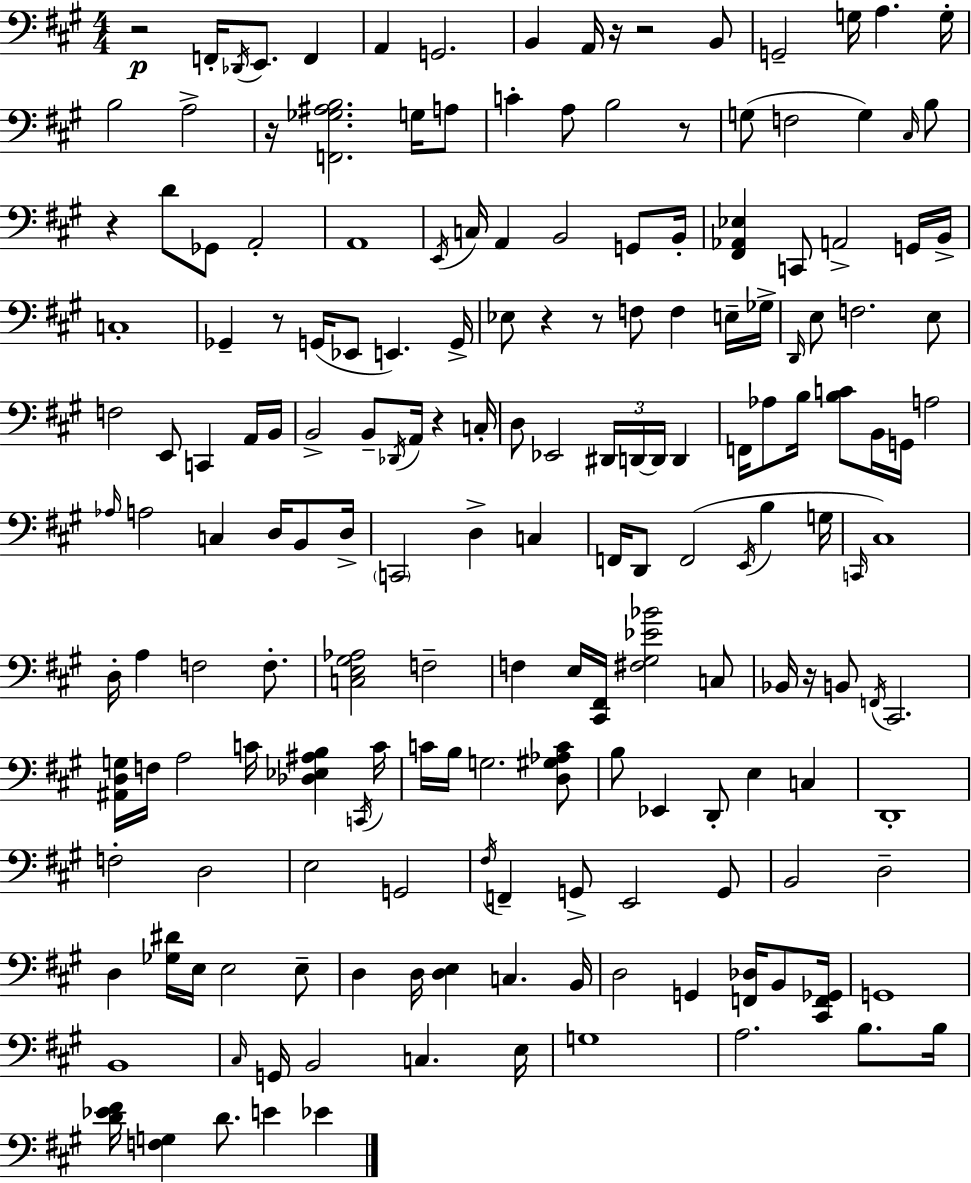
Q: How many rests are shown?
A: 11